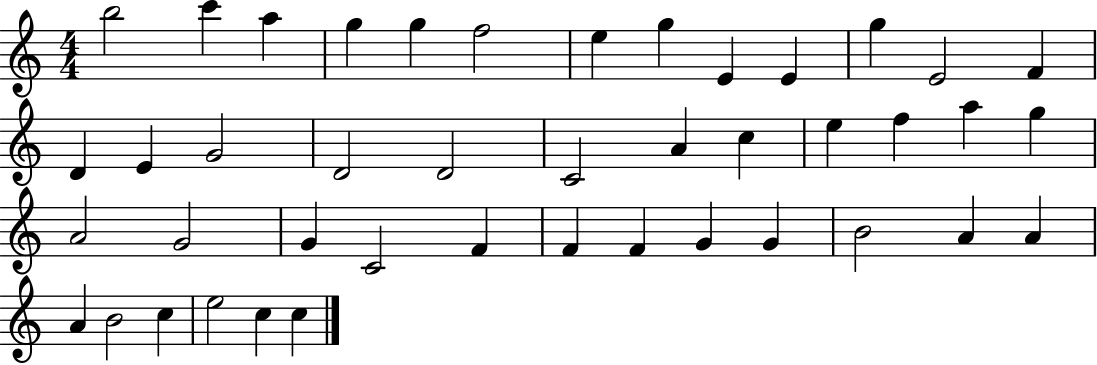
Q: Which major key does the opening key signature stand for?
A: C major